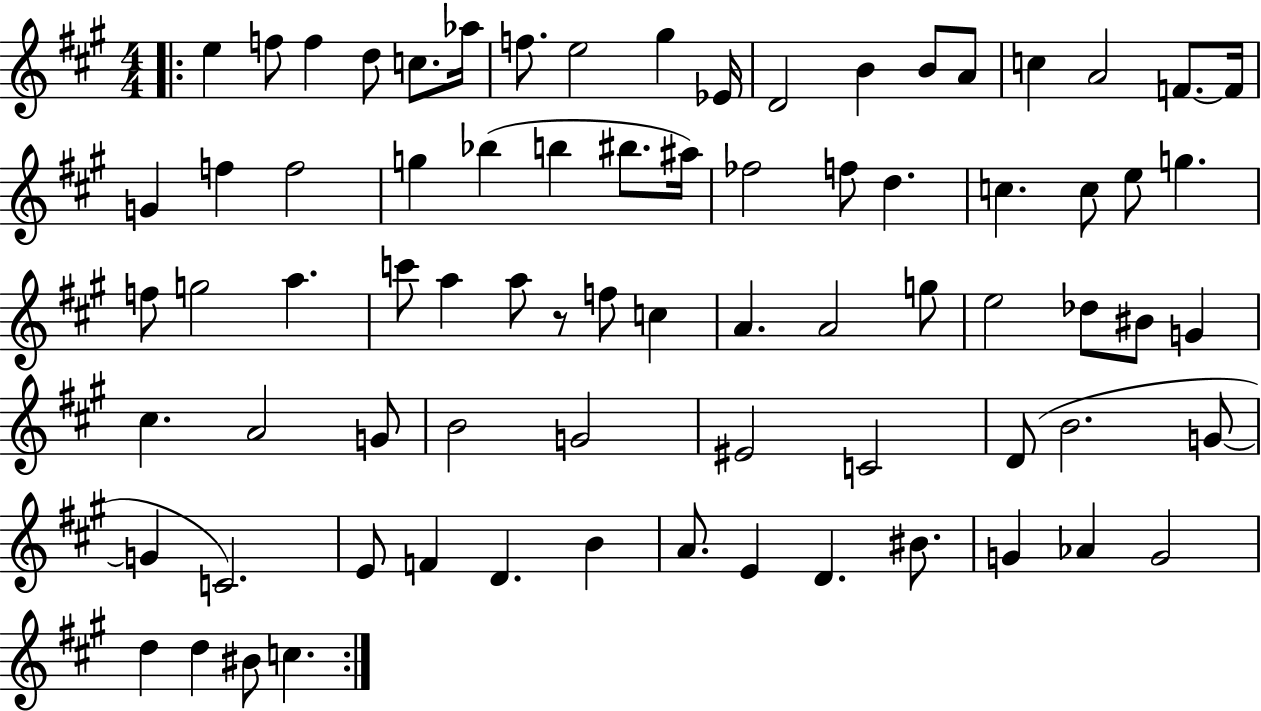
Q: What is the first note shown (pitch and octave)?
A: E5